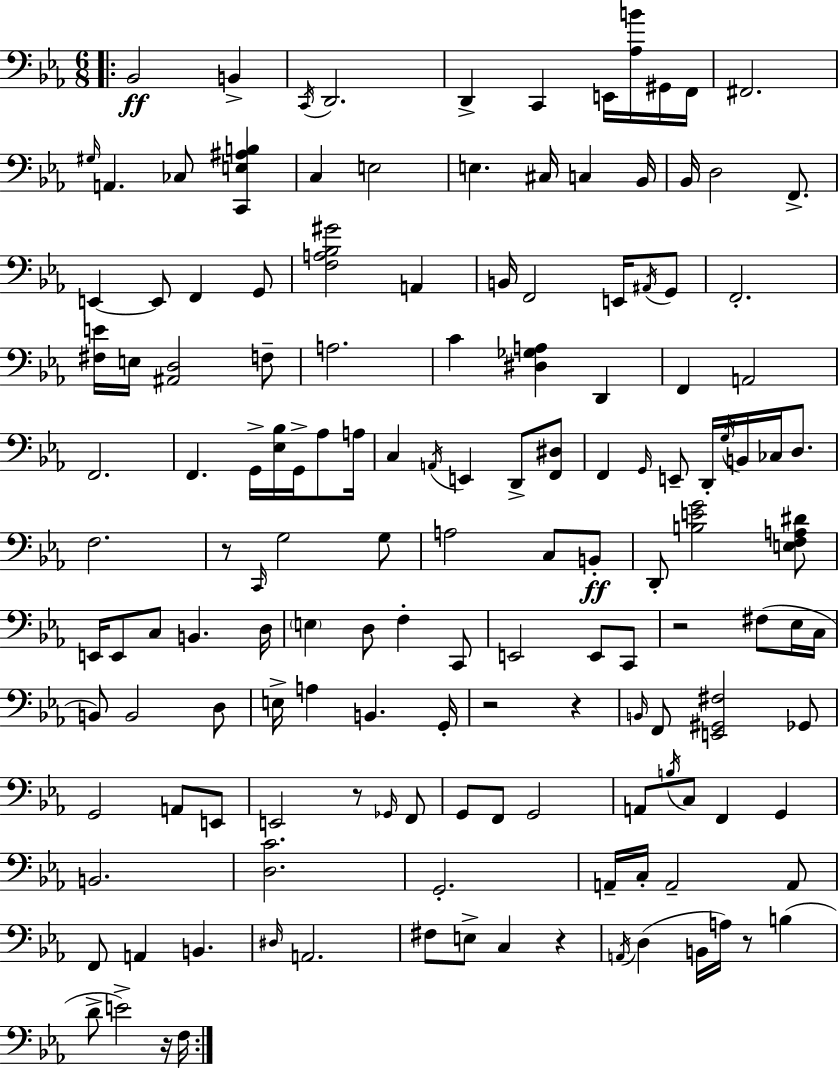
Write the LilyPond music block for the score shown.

{
  \clef bass
  \numericTimeSignature
  \time 6/8
  \key ees \major
  \repeat volta 2 { \bar ".|:" bes,2\ff b,4-> | \acciaccatura { c,16 } d,2. | d,4-> c,4 e,16 <aes b'>16 gis,16 f,16 | fis,2. | \break \grace { gis16 } a,4. ces8 <c, e ais b>4 | c4 e2 | e4. cis16 c4 bes,16 | bes,16 d2 f,8.-> | \break e,4~ e,8 f,4 g,8 | <f a bes gis'>2 a,4 | b,16 f,2 e,16 \acciaccatura { ais,16 } g,8 | f,2.-. | \break <fis e'>16 e16 <ais, d>2 f8-- | a2. | c'4 <dis ges a>4 d,4 | f,4 a,2 | \break f,2. | f,4. g,16-> <ees bes>16 g,16-> aes8 a16 | c4 \acciaccatura { a,16 } e,4 d,8-> <f, dis>8 | f,4 \grace { g,16 } e,8-- d,16-. \acciaccatura { g16 } b,16 ces16 d8. | \break f2. | r8 \grace { c,16 } g2 g8 | a2 c8 b,8-.\ff | d,8-. <b e' g'>2 <e f a dis'>8 | \break e,16 e,8 c8 b,4. d16 | \parenthesize e4 d8 f4-. c,8 | e,2 e,8 c,8 | r2 fis8( ees16 c16 | \break b,8) b,2 d8 | e16-> a4 b,4. g,16-. | r2 r4 | \grace { b,16 } f,8 <e, gis, fis>2 ges,8 | \break g,2 a,8 e,8 | e,2 r8 \grace { ges,16 } f,8 | g,8 f,8 g,2 | a,8 \acciaccatura { b16 } c8 f,4 g,4 | \break b,2. | <d c'>2. | g,2.-. | a,16-- c16-. a,2-- a,8 | \break f,8 a,4 b,4. | \grace { dis16 } a,2. | fis8 e8-> c4 r4 | \acciaccatura { a,16 } d4( b,16 a16) r8 b4( | \break d'8-> e'2->) r16 f16 | }
}